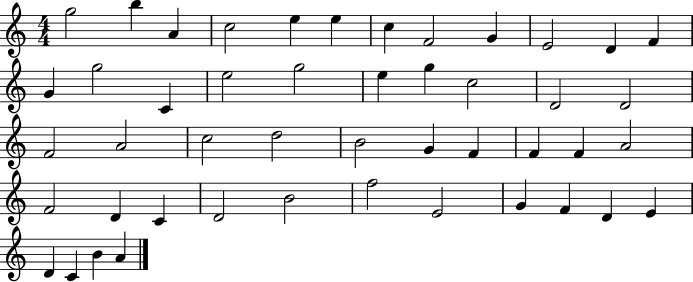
{
  \clef treble
  \numericTimeSignature
  \time 4/4
  \key c \major
  g''2 b''4 a'4 | c''2 e''4 e''4 | c''4 f'2 g'4 | e'2 d'4 f'4 | \break g'4 g''2 c'4 | e''2 g''2 | e''4 g''4 c''2 | d'2 d'2 | \break f'2 a'2 | c''2 d''2 | b'2 g'4 f'4 | f'4 f'4 a'2 | \break f'2 d'4 c'4 | d'2 b'2 | f''2 e'2 | g'4 f'4 d'4 e'4 | \break d'4 c'4 b'4 a'4 | \bar "|."
}